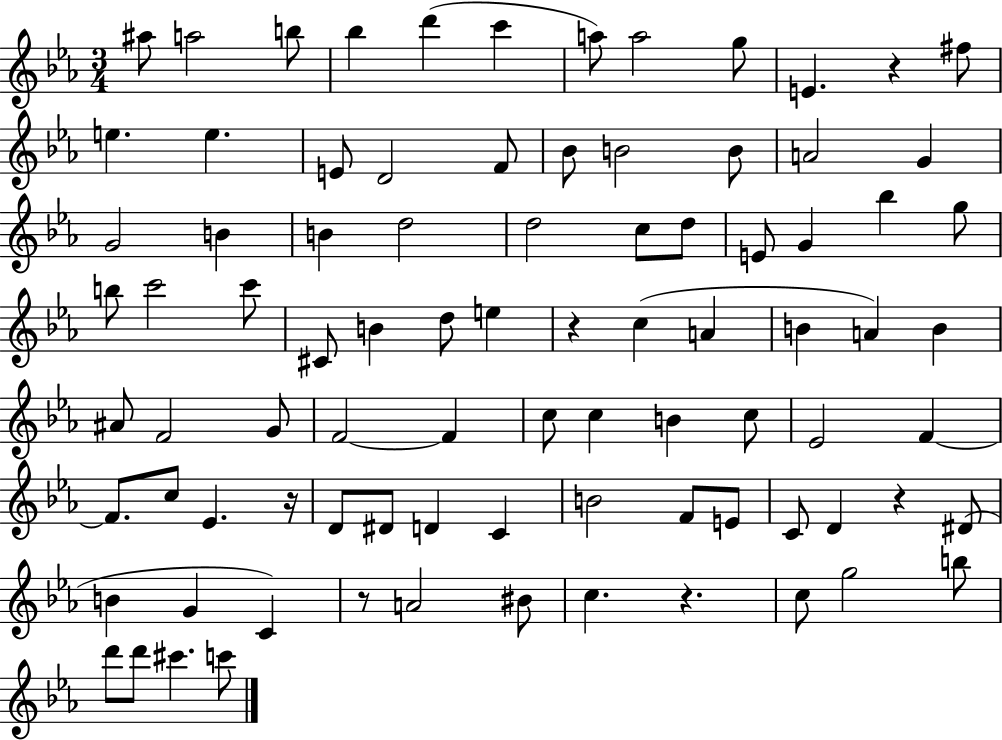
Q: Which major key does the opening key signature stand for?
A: Eb major